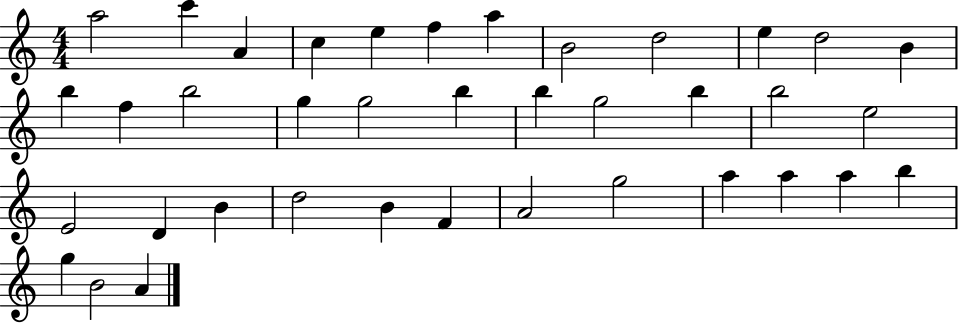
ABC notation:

X:1
T:
M:4/4
L:1/8
K:C
a4 c'2 A2 | c2 e2 f2 a2 | B4 d4 | e2 d4 B2 |
b2 f2 b4 | g2 g4 b2 | b2 g4 b2 | b4 e4 |
E4 D2 B2 | d4 B2 F2 | A4 g4 | a2 a2 a2 b2 |
g2 B4 A2 |]